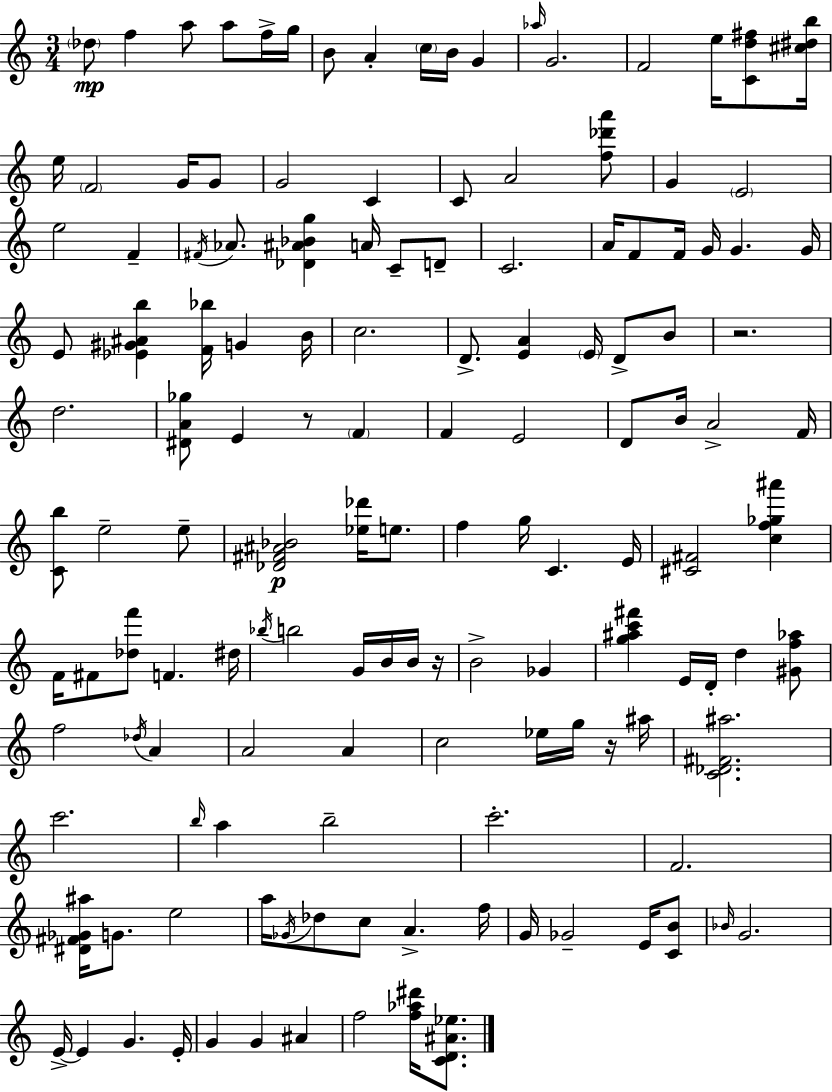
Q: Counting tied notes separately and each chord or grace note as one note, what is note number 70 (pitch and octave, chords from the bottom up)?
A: E5